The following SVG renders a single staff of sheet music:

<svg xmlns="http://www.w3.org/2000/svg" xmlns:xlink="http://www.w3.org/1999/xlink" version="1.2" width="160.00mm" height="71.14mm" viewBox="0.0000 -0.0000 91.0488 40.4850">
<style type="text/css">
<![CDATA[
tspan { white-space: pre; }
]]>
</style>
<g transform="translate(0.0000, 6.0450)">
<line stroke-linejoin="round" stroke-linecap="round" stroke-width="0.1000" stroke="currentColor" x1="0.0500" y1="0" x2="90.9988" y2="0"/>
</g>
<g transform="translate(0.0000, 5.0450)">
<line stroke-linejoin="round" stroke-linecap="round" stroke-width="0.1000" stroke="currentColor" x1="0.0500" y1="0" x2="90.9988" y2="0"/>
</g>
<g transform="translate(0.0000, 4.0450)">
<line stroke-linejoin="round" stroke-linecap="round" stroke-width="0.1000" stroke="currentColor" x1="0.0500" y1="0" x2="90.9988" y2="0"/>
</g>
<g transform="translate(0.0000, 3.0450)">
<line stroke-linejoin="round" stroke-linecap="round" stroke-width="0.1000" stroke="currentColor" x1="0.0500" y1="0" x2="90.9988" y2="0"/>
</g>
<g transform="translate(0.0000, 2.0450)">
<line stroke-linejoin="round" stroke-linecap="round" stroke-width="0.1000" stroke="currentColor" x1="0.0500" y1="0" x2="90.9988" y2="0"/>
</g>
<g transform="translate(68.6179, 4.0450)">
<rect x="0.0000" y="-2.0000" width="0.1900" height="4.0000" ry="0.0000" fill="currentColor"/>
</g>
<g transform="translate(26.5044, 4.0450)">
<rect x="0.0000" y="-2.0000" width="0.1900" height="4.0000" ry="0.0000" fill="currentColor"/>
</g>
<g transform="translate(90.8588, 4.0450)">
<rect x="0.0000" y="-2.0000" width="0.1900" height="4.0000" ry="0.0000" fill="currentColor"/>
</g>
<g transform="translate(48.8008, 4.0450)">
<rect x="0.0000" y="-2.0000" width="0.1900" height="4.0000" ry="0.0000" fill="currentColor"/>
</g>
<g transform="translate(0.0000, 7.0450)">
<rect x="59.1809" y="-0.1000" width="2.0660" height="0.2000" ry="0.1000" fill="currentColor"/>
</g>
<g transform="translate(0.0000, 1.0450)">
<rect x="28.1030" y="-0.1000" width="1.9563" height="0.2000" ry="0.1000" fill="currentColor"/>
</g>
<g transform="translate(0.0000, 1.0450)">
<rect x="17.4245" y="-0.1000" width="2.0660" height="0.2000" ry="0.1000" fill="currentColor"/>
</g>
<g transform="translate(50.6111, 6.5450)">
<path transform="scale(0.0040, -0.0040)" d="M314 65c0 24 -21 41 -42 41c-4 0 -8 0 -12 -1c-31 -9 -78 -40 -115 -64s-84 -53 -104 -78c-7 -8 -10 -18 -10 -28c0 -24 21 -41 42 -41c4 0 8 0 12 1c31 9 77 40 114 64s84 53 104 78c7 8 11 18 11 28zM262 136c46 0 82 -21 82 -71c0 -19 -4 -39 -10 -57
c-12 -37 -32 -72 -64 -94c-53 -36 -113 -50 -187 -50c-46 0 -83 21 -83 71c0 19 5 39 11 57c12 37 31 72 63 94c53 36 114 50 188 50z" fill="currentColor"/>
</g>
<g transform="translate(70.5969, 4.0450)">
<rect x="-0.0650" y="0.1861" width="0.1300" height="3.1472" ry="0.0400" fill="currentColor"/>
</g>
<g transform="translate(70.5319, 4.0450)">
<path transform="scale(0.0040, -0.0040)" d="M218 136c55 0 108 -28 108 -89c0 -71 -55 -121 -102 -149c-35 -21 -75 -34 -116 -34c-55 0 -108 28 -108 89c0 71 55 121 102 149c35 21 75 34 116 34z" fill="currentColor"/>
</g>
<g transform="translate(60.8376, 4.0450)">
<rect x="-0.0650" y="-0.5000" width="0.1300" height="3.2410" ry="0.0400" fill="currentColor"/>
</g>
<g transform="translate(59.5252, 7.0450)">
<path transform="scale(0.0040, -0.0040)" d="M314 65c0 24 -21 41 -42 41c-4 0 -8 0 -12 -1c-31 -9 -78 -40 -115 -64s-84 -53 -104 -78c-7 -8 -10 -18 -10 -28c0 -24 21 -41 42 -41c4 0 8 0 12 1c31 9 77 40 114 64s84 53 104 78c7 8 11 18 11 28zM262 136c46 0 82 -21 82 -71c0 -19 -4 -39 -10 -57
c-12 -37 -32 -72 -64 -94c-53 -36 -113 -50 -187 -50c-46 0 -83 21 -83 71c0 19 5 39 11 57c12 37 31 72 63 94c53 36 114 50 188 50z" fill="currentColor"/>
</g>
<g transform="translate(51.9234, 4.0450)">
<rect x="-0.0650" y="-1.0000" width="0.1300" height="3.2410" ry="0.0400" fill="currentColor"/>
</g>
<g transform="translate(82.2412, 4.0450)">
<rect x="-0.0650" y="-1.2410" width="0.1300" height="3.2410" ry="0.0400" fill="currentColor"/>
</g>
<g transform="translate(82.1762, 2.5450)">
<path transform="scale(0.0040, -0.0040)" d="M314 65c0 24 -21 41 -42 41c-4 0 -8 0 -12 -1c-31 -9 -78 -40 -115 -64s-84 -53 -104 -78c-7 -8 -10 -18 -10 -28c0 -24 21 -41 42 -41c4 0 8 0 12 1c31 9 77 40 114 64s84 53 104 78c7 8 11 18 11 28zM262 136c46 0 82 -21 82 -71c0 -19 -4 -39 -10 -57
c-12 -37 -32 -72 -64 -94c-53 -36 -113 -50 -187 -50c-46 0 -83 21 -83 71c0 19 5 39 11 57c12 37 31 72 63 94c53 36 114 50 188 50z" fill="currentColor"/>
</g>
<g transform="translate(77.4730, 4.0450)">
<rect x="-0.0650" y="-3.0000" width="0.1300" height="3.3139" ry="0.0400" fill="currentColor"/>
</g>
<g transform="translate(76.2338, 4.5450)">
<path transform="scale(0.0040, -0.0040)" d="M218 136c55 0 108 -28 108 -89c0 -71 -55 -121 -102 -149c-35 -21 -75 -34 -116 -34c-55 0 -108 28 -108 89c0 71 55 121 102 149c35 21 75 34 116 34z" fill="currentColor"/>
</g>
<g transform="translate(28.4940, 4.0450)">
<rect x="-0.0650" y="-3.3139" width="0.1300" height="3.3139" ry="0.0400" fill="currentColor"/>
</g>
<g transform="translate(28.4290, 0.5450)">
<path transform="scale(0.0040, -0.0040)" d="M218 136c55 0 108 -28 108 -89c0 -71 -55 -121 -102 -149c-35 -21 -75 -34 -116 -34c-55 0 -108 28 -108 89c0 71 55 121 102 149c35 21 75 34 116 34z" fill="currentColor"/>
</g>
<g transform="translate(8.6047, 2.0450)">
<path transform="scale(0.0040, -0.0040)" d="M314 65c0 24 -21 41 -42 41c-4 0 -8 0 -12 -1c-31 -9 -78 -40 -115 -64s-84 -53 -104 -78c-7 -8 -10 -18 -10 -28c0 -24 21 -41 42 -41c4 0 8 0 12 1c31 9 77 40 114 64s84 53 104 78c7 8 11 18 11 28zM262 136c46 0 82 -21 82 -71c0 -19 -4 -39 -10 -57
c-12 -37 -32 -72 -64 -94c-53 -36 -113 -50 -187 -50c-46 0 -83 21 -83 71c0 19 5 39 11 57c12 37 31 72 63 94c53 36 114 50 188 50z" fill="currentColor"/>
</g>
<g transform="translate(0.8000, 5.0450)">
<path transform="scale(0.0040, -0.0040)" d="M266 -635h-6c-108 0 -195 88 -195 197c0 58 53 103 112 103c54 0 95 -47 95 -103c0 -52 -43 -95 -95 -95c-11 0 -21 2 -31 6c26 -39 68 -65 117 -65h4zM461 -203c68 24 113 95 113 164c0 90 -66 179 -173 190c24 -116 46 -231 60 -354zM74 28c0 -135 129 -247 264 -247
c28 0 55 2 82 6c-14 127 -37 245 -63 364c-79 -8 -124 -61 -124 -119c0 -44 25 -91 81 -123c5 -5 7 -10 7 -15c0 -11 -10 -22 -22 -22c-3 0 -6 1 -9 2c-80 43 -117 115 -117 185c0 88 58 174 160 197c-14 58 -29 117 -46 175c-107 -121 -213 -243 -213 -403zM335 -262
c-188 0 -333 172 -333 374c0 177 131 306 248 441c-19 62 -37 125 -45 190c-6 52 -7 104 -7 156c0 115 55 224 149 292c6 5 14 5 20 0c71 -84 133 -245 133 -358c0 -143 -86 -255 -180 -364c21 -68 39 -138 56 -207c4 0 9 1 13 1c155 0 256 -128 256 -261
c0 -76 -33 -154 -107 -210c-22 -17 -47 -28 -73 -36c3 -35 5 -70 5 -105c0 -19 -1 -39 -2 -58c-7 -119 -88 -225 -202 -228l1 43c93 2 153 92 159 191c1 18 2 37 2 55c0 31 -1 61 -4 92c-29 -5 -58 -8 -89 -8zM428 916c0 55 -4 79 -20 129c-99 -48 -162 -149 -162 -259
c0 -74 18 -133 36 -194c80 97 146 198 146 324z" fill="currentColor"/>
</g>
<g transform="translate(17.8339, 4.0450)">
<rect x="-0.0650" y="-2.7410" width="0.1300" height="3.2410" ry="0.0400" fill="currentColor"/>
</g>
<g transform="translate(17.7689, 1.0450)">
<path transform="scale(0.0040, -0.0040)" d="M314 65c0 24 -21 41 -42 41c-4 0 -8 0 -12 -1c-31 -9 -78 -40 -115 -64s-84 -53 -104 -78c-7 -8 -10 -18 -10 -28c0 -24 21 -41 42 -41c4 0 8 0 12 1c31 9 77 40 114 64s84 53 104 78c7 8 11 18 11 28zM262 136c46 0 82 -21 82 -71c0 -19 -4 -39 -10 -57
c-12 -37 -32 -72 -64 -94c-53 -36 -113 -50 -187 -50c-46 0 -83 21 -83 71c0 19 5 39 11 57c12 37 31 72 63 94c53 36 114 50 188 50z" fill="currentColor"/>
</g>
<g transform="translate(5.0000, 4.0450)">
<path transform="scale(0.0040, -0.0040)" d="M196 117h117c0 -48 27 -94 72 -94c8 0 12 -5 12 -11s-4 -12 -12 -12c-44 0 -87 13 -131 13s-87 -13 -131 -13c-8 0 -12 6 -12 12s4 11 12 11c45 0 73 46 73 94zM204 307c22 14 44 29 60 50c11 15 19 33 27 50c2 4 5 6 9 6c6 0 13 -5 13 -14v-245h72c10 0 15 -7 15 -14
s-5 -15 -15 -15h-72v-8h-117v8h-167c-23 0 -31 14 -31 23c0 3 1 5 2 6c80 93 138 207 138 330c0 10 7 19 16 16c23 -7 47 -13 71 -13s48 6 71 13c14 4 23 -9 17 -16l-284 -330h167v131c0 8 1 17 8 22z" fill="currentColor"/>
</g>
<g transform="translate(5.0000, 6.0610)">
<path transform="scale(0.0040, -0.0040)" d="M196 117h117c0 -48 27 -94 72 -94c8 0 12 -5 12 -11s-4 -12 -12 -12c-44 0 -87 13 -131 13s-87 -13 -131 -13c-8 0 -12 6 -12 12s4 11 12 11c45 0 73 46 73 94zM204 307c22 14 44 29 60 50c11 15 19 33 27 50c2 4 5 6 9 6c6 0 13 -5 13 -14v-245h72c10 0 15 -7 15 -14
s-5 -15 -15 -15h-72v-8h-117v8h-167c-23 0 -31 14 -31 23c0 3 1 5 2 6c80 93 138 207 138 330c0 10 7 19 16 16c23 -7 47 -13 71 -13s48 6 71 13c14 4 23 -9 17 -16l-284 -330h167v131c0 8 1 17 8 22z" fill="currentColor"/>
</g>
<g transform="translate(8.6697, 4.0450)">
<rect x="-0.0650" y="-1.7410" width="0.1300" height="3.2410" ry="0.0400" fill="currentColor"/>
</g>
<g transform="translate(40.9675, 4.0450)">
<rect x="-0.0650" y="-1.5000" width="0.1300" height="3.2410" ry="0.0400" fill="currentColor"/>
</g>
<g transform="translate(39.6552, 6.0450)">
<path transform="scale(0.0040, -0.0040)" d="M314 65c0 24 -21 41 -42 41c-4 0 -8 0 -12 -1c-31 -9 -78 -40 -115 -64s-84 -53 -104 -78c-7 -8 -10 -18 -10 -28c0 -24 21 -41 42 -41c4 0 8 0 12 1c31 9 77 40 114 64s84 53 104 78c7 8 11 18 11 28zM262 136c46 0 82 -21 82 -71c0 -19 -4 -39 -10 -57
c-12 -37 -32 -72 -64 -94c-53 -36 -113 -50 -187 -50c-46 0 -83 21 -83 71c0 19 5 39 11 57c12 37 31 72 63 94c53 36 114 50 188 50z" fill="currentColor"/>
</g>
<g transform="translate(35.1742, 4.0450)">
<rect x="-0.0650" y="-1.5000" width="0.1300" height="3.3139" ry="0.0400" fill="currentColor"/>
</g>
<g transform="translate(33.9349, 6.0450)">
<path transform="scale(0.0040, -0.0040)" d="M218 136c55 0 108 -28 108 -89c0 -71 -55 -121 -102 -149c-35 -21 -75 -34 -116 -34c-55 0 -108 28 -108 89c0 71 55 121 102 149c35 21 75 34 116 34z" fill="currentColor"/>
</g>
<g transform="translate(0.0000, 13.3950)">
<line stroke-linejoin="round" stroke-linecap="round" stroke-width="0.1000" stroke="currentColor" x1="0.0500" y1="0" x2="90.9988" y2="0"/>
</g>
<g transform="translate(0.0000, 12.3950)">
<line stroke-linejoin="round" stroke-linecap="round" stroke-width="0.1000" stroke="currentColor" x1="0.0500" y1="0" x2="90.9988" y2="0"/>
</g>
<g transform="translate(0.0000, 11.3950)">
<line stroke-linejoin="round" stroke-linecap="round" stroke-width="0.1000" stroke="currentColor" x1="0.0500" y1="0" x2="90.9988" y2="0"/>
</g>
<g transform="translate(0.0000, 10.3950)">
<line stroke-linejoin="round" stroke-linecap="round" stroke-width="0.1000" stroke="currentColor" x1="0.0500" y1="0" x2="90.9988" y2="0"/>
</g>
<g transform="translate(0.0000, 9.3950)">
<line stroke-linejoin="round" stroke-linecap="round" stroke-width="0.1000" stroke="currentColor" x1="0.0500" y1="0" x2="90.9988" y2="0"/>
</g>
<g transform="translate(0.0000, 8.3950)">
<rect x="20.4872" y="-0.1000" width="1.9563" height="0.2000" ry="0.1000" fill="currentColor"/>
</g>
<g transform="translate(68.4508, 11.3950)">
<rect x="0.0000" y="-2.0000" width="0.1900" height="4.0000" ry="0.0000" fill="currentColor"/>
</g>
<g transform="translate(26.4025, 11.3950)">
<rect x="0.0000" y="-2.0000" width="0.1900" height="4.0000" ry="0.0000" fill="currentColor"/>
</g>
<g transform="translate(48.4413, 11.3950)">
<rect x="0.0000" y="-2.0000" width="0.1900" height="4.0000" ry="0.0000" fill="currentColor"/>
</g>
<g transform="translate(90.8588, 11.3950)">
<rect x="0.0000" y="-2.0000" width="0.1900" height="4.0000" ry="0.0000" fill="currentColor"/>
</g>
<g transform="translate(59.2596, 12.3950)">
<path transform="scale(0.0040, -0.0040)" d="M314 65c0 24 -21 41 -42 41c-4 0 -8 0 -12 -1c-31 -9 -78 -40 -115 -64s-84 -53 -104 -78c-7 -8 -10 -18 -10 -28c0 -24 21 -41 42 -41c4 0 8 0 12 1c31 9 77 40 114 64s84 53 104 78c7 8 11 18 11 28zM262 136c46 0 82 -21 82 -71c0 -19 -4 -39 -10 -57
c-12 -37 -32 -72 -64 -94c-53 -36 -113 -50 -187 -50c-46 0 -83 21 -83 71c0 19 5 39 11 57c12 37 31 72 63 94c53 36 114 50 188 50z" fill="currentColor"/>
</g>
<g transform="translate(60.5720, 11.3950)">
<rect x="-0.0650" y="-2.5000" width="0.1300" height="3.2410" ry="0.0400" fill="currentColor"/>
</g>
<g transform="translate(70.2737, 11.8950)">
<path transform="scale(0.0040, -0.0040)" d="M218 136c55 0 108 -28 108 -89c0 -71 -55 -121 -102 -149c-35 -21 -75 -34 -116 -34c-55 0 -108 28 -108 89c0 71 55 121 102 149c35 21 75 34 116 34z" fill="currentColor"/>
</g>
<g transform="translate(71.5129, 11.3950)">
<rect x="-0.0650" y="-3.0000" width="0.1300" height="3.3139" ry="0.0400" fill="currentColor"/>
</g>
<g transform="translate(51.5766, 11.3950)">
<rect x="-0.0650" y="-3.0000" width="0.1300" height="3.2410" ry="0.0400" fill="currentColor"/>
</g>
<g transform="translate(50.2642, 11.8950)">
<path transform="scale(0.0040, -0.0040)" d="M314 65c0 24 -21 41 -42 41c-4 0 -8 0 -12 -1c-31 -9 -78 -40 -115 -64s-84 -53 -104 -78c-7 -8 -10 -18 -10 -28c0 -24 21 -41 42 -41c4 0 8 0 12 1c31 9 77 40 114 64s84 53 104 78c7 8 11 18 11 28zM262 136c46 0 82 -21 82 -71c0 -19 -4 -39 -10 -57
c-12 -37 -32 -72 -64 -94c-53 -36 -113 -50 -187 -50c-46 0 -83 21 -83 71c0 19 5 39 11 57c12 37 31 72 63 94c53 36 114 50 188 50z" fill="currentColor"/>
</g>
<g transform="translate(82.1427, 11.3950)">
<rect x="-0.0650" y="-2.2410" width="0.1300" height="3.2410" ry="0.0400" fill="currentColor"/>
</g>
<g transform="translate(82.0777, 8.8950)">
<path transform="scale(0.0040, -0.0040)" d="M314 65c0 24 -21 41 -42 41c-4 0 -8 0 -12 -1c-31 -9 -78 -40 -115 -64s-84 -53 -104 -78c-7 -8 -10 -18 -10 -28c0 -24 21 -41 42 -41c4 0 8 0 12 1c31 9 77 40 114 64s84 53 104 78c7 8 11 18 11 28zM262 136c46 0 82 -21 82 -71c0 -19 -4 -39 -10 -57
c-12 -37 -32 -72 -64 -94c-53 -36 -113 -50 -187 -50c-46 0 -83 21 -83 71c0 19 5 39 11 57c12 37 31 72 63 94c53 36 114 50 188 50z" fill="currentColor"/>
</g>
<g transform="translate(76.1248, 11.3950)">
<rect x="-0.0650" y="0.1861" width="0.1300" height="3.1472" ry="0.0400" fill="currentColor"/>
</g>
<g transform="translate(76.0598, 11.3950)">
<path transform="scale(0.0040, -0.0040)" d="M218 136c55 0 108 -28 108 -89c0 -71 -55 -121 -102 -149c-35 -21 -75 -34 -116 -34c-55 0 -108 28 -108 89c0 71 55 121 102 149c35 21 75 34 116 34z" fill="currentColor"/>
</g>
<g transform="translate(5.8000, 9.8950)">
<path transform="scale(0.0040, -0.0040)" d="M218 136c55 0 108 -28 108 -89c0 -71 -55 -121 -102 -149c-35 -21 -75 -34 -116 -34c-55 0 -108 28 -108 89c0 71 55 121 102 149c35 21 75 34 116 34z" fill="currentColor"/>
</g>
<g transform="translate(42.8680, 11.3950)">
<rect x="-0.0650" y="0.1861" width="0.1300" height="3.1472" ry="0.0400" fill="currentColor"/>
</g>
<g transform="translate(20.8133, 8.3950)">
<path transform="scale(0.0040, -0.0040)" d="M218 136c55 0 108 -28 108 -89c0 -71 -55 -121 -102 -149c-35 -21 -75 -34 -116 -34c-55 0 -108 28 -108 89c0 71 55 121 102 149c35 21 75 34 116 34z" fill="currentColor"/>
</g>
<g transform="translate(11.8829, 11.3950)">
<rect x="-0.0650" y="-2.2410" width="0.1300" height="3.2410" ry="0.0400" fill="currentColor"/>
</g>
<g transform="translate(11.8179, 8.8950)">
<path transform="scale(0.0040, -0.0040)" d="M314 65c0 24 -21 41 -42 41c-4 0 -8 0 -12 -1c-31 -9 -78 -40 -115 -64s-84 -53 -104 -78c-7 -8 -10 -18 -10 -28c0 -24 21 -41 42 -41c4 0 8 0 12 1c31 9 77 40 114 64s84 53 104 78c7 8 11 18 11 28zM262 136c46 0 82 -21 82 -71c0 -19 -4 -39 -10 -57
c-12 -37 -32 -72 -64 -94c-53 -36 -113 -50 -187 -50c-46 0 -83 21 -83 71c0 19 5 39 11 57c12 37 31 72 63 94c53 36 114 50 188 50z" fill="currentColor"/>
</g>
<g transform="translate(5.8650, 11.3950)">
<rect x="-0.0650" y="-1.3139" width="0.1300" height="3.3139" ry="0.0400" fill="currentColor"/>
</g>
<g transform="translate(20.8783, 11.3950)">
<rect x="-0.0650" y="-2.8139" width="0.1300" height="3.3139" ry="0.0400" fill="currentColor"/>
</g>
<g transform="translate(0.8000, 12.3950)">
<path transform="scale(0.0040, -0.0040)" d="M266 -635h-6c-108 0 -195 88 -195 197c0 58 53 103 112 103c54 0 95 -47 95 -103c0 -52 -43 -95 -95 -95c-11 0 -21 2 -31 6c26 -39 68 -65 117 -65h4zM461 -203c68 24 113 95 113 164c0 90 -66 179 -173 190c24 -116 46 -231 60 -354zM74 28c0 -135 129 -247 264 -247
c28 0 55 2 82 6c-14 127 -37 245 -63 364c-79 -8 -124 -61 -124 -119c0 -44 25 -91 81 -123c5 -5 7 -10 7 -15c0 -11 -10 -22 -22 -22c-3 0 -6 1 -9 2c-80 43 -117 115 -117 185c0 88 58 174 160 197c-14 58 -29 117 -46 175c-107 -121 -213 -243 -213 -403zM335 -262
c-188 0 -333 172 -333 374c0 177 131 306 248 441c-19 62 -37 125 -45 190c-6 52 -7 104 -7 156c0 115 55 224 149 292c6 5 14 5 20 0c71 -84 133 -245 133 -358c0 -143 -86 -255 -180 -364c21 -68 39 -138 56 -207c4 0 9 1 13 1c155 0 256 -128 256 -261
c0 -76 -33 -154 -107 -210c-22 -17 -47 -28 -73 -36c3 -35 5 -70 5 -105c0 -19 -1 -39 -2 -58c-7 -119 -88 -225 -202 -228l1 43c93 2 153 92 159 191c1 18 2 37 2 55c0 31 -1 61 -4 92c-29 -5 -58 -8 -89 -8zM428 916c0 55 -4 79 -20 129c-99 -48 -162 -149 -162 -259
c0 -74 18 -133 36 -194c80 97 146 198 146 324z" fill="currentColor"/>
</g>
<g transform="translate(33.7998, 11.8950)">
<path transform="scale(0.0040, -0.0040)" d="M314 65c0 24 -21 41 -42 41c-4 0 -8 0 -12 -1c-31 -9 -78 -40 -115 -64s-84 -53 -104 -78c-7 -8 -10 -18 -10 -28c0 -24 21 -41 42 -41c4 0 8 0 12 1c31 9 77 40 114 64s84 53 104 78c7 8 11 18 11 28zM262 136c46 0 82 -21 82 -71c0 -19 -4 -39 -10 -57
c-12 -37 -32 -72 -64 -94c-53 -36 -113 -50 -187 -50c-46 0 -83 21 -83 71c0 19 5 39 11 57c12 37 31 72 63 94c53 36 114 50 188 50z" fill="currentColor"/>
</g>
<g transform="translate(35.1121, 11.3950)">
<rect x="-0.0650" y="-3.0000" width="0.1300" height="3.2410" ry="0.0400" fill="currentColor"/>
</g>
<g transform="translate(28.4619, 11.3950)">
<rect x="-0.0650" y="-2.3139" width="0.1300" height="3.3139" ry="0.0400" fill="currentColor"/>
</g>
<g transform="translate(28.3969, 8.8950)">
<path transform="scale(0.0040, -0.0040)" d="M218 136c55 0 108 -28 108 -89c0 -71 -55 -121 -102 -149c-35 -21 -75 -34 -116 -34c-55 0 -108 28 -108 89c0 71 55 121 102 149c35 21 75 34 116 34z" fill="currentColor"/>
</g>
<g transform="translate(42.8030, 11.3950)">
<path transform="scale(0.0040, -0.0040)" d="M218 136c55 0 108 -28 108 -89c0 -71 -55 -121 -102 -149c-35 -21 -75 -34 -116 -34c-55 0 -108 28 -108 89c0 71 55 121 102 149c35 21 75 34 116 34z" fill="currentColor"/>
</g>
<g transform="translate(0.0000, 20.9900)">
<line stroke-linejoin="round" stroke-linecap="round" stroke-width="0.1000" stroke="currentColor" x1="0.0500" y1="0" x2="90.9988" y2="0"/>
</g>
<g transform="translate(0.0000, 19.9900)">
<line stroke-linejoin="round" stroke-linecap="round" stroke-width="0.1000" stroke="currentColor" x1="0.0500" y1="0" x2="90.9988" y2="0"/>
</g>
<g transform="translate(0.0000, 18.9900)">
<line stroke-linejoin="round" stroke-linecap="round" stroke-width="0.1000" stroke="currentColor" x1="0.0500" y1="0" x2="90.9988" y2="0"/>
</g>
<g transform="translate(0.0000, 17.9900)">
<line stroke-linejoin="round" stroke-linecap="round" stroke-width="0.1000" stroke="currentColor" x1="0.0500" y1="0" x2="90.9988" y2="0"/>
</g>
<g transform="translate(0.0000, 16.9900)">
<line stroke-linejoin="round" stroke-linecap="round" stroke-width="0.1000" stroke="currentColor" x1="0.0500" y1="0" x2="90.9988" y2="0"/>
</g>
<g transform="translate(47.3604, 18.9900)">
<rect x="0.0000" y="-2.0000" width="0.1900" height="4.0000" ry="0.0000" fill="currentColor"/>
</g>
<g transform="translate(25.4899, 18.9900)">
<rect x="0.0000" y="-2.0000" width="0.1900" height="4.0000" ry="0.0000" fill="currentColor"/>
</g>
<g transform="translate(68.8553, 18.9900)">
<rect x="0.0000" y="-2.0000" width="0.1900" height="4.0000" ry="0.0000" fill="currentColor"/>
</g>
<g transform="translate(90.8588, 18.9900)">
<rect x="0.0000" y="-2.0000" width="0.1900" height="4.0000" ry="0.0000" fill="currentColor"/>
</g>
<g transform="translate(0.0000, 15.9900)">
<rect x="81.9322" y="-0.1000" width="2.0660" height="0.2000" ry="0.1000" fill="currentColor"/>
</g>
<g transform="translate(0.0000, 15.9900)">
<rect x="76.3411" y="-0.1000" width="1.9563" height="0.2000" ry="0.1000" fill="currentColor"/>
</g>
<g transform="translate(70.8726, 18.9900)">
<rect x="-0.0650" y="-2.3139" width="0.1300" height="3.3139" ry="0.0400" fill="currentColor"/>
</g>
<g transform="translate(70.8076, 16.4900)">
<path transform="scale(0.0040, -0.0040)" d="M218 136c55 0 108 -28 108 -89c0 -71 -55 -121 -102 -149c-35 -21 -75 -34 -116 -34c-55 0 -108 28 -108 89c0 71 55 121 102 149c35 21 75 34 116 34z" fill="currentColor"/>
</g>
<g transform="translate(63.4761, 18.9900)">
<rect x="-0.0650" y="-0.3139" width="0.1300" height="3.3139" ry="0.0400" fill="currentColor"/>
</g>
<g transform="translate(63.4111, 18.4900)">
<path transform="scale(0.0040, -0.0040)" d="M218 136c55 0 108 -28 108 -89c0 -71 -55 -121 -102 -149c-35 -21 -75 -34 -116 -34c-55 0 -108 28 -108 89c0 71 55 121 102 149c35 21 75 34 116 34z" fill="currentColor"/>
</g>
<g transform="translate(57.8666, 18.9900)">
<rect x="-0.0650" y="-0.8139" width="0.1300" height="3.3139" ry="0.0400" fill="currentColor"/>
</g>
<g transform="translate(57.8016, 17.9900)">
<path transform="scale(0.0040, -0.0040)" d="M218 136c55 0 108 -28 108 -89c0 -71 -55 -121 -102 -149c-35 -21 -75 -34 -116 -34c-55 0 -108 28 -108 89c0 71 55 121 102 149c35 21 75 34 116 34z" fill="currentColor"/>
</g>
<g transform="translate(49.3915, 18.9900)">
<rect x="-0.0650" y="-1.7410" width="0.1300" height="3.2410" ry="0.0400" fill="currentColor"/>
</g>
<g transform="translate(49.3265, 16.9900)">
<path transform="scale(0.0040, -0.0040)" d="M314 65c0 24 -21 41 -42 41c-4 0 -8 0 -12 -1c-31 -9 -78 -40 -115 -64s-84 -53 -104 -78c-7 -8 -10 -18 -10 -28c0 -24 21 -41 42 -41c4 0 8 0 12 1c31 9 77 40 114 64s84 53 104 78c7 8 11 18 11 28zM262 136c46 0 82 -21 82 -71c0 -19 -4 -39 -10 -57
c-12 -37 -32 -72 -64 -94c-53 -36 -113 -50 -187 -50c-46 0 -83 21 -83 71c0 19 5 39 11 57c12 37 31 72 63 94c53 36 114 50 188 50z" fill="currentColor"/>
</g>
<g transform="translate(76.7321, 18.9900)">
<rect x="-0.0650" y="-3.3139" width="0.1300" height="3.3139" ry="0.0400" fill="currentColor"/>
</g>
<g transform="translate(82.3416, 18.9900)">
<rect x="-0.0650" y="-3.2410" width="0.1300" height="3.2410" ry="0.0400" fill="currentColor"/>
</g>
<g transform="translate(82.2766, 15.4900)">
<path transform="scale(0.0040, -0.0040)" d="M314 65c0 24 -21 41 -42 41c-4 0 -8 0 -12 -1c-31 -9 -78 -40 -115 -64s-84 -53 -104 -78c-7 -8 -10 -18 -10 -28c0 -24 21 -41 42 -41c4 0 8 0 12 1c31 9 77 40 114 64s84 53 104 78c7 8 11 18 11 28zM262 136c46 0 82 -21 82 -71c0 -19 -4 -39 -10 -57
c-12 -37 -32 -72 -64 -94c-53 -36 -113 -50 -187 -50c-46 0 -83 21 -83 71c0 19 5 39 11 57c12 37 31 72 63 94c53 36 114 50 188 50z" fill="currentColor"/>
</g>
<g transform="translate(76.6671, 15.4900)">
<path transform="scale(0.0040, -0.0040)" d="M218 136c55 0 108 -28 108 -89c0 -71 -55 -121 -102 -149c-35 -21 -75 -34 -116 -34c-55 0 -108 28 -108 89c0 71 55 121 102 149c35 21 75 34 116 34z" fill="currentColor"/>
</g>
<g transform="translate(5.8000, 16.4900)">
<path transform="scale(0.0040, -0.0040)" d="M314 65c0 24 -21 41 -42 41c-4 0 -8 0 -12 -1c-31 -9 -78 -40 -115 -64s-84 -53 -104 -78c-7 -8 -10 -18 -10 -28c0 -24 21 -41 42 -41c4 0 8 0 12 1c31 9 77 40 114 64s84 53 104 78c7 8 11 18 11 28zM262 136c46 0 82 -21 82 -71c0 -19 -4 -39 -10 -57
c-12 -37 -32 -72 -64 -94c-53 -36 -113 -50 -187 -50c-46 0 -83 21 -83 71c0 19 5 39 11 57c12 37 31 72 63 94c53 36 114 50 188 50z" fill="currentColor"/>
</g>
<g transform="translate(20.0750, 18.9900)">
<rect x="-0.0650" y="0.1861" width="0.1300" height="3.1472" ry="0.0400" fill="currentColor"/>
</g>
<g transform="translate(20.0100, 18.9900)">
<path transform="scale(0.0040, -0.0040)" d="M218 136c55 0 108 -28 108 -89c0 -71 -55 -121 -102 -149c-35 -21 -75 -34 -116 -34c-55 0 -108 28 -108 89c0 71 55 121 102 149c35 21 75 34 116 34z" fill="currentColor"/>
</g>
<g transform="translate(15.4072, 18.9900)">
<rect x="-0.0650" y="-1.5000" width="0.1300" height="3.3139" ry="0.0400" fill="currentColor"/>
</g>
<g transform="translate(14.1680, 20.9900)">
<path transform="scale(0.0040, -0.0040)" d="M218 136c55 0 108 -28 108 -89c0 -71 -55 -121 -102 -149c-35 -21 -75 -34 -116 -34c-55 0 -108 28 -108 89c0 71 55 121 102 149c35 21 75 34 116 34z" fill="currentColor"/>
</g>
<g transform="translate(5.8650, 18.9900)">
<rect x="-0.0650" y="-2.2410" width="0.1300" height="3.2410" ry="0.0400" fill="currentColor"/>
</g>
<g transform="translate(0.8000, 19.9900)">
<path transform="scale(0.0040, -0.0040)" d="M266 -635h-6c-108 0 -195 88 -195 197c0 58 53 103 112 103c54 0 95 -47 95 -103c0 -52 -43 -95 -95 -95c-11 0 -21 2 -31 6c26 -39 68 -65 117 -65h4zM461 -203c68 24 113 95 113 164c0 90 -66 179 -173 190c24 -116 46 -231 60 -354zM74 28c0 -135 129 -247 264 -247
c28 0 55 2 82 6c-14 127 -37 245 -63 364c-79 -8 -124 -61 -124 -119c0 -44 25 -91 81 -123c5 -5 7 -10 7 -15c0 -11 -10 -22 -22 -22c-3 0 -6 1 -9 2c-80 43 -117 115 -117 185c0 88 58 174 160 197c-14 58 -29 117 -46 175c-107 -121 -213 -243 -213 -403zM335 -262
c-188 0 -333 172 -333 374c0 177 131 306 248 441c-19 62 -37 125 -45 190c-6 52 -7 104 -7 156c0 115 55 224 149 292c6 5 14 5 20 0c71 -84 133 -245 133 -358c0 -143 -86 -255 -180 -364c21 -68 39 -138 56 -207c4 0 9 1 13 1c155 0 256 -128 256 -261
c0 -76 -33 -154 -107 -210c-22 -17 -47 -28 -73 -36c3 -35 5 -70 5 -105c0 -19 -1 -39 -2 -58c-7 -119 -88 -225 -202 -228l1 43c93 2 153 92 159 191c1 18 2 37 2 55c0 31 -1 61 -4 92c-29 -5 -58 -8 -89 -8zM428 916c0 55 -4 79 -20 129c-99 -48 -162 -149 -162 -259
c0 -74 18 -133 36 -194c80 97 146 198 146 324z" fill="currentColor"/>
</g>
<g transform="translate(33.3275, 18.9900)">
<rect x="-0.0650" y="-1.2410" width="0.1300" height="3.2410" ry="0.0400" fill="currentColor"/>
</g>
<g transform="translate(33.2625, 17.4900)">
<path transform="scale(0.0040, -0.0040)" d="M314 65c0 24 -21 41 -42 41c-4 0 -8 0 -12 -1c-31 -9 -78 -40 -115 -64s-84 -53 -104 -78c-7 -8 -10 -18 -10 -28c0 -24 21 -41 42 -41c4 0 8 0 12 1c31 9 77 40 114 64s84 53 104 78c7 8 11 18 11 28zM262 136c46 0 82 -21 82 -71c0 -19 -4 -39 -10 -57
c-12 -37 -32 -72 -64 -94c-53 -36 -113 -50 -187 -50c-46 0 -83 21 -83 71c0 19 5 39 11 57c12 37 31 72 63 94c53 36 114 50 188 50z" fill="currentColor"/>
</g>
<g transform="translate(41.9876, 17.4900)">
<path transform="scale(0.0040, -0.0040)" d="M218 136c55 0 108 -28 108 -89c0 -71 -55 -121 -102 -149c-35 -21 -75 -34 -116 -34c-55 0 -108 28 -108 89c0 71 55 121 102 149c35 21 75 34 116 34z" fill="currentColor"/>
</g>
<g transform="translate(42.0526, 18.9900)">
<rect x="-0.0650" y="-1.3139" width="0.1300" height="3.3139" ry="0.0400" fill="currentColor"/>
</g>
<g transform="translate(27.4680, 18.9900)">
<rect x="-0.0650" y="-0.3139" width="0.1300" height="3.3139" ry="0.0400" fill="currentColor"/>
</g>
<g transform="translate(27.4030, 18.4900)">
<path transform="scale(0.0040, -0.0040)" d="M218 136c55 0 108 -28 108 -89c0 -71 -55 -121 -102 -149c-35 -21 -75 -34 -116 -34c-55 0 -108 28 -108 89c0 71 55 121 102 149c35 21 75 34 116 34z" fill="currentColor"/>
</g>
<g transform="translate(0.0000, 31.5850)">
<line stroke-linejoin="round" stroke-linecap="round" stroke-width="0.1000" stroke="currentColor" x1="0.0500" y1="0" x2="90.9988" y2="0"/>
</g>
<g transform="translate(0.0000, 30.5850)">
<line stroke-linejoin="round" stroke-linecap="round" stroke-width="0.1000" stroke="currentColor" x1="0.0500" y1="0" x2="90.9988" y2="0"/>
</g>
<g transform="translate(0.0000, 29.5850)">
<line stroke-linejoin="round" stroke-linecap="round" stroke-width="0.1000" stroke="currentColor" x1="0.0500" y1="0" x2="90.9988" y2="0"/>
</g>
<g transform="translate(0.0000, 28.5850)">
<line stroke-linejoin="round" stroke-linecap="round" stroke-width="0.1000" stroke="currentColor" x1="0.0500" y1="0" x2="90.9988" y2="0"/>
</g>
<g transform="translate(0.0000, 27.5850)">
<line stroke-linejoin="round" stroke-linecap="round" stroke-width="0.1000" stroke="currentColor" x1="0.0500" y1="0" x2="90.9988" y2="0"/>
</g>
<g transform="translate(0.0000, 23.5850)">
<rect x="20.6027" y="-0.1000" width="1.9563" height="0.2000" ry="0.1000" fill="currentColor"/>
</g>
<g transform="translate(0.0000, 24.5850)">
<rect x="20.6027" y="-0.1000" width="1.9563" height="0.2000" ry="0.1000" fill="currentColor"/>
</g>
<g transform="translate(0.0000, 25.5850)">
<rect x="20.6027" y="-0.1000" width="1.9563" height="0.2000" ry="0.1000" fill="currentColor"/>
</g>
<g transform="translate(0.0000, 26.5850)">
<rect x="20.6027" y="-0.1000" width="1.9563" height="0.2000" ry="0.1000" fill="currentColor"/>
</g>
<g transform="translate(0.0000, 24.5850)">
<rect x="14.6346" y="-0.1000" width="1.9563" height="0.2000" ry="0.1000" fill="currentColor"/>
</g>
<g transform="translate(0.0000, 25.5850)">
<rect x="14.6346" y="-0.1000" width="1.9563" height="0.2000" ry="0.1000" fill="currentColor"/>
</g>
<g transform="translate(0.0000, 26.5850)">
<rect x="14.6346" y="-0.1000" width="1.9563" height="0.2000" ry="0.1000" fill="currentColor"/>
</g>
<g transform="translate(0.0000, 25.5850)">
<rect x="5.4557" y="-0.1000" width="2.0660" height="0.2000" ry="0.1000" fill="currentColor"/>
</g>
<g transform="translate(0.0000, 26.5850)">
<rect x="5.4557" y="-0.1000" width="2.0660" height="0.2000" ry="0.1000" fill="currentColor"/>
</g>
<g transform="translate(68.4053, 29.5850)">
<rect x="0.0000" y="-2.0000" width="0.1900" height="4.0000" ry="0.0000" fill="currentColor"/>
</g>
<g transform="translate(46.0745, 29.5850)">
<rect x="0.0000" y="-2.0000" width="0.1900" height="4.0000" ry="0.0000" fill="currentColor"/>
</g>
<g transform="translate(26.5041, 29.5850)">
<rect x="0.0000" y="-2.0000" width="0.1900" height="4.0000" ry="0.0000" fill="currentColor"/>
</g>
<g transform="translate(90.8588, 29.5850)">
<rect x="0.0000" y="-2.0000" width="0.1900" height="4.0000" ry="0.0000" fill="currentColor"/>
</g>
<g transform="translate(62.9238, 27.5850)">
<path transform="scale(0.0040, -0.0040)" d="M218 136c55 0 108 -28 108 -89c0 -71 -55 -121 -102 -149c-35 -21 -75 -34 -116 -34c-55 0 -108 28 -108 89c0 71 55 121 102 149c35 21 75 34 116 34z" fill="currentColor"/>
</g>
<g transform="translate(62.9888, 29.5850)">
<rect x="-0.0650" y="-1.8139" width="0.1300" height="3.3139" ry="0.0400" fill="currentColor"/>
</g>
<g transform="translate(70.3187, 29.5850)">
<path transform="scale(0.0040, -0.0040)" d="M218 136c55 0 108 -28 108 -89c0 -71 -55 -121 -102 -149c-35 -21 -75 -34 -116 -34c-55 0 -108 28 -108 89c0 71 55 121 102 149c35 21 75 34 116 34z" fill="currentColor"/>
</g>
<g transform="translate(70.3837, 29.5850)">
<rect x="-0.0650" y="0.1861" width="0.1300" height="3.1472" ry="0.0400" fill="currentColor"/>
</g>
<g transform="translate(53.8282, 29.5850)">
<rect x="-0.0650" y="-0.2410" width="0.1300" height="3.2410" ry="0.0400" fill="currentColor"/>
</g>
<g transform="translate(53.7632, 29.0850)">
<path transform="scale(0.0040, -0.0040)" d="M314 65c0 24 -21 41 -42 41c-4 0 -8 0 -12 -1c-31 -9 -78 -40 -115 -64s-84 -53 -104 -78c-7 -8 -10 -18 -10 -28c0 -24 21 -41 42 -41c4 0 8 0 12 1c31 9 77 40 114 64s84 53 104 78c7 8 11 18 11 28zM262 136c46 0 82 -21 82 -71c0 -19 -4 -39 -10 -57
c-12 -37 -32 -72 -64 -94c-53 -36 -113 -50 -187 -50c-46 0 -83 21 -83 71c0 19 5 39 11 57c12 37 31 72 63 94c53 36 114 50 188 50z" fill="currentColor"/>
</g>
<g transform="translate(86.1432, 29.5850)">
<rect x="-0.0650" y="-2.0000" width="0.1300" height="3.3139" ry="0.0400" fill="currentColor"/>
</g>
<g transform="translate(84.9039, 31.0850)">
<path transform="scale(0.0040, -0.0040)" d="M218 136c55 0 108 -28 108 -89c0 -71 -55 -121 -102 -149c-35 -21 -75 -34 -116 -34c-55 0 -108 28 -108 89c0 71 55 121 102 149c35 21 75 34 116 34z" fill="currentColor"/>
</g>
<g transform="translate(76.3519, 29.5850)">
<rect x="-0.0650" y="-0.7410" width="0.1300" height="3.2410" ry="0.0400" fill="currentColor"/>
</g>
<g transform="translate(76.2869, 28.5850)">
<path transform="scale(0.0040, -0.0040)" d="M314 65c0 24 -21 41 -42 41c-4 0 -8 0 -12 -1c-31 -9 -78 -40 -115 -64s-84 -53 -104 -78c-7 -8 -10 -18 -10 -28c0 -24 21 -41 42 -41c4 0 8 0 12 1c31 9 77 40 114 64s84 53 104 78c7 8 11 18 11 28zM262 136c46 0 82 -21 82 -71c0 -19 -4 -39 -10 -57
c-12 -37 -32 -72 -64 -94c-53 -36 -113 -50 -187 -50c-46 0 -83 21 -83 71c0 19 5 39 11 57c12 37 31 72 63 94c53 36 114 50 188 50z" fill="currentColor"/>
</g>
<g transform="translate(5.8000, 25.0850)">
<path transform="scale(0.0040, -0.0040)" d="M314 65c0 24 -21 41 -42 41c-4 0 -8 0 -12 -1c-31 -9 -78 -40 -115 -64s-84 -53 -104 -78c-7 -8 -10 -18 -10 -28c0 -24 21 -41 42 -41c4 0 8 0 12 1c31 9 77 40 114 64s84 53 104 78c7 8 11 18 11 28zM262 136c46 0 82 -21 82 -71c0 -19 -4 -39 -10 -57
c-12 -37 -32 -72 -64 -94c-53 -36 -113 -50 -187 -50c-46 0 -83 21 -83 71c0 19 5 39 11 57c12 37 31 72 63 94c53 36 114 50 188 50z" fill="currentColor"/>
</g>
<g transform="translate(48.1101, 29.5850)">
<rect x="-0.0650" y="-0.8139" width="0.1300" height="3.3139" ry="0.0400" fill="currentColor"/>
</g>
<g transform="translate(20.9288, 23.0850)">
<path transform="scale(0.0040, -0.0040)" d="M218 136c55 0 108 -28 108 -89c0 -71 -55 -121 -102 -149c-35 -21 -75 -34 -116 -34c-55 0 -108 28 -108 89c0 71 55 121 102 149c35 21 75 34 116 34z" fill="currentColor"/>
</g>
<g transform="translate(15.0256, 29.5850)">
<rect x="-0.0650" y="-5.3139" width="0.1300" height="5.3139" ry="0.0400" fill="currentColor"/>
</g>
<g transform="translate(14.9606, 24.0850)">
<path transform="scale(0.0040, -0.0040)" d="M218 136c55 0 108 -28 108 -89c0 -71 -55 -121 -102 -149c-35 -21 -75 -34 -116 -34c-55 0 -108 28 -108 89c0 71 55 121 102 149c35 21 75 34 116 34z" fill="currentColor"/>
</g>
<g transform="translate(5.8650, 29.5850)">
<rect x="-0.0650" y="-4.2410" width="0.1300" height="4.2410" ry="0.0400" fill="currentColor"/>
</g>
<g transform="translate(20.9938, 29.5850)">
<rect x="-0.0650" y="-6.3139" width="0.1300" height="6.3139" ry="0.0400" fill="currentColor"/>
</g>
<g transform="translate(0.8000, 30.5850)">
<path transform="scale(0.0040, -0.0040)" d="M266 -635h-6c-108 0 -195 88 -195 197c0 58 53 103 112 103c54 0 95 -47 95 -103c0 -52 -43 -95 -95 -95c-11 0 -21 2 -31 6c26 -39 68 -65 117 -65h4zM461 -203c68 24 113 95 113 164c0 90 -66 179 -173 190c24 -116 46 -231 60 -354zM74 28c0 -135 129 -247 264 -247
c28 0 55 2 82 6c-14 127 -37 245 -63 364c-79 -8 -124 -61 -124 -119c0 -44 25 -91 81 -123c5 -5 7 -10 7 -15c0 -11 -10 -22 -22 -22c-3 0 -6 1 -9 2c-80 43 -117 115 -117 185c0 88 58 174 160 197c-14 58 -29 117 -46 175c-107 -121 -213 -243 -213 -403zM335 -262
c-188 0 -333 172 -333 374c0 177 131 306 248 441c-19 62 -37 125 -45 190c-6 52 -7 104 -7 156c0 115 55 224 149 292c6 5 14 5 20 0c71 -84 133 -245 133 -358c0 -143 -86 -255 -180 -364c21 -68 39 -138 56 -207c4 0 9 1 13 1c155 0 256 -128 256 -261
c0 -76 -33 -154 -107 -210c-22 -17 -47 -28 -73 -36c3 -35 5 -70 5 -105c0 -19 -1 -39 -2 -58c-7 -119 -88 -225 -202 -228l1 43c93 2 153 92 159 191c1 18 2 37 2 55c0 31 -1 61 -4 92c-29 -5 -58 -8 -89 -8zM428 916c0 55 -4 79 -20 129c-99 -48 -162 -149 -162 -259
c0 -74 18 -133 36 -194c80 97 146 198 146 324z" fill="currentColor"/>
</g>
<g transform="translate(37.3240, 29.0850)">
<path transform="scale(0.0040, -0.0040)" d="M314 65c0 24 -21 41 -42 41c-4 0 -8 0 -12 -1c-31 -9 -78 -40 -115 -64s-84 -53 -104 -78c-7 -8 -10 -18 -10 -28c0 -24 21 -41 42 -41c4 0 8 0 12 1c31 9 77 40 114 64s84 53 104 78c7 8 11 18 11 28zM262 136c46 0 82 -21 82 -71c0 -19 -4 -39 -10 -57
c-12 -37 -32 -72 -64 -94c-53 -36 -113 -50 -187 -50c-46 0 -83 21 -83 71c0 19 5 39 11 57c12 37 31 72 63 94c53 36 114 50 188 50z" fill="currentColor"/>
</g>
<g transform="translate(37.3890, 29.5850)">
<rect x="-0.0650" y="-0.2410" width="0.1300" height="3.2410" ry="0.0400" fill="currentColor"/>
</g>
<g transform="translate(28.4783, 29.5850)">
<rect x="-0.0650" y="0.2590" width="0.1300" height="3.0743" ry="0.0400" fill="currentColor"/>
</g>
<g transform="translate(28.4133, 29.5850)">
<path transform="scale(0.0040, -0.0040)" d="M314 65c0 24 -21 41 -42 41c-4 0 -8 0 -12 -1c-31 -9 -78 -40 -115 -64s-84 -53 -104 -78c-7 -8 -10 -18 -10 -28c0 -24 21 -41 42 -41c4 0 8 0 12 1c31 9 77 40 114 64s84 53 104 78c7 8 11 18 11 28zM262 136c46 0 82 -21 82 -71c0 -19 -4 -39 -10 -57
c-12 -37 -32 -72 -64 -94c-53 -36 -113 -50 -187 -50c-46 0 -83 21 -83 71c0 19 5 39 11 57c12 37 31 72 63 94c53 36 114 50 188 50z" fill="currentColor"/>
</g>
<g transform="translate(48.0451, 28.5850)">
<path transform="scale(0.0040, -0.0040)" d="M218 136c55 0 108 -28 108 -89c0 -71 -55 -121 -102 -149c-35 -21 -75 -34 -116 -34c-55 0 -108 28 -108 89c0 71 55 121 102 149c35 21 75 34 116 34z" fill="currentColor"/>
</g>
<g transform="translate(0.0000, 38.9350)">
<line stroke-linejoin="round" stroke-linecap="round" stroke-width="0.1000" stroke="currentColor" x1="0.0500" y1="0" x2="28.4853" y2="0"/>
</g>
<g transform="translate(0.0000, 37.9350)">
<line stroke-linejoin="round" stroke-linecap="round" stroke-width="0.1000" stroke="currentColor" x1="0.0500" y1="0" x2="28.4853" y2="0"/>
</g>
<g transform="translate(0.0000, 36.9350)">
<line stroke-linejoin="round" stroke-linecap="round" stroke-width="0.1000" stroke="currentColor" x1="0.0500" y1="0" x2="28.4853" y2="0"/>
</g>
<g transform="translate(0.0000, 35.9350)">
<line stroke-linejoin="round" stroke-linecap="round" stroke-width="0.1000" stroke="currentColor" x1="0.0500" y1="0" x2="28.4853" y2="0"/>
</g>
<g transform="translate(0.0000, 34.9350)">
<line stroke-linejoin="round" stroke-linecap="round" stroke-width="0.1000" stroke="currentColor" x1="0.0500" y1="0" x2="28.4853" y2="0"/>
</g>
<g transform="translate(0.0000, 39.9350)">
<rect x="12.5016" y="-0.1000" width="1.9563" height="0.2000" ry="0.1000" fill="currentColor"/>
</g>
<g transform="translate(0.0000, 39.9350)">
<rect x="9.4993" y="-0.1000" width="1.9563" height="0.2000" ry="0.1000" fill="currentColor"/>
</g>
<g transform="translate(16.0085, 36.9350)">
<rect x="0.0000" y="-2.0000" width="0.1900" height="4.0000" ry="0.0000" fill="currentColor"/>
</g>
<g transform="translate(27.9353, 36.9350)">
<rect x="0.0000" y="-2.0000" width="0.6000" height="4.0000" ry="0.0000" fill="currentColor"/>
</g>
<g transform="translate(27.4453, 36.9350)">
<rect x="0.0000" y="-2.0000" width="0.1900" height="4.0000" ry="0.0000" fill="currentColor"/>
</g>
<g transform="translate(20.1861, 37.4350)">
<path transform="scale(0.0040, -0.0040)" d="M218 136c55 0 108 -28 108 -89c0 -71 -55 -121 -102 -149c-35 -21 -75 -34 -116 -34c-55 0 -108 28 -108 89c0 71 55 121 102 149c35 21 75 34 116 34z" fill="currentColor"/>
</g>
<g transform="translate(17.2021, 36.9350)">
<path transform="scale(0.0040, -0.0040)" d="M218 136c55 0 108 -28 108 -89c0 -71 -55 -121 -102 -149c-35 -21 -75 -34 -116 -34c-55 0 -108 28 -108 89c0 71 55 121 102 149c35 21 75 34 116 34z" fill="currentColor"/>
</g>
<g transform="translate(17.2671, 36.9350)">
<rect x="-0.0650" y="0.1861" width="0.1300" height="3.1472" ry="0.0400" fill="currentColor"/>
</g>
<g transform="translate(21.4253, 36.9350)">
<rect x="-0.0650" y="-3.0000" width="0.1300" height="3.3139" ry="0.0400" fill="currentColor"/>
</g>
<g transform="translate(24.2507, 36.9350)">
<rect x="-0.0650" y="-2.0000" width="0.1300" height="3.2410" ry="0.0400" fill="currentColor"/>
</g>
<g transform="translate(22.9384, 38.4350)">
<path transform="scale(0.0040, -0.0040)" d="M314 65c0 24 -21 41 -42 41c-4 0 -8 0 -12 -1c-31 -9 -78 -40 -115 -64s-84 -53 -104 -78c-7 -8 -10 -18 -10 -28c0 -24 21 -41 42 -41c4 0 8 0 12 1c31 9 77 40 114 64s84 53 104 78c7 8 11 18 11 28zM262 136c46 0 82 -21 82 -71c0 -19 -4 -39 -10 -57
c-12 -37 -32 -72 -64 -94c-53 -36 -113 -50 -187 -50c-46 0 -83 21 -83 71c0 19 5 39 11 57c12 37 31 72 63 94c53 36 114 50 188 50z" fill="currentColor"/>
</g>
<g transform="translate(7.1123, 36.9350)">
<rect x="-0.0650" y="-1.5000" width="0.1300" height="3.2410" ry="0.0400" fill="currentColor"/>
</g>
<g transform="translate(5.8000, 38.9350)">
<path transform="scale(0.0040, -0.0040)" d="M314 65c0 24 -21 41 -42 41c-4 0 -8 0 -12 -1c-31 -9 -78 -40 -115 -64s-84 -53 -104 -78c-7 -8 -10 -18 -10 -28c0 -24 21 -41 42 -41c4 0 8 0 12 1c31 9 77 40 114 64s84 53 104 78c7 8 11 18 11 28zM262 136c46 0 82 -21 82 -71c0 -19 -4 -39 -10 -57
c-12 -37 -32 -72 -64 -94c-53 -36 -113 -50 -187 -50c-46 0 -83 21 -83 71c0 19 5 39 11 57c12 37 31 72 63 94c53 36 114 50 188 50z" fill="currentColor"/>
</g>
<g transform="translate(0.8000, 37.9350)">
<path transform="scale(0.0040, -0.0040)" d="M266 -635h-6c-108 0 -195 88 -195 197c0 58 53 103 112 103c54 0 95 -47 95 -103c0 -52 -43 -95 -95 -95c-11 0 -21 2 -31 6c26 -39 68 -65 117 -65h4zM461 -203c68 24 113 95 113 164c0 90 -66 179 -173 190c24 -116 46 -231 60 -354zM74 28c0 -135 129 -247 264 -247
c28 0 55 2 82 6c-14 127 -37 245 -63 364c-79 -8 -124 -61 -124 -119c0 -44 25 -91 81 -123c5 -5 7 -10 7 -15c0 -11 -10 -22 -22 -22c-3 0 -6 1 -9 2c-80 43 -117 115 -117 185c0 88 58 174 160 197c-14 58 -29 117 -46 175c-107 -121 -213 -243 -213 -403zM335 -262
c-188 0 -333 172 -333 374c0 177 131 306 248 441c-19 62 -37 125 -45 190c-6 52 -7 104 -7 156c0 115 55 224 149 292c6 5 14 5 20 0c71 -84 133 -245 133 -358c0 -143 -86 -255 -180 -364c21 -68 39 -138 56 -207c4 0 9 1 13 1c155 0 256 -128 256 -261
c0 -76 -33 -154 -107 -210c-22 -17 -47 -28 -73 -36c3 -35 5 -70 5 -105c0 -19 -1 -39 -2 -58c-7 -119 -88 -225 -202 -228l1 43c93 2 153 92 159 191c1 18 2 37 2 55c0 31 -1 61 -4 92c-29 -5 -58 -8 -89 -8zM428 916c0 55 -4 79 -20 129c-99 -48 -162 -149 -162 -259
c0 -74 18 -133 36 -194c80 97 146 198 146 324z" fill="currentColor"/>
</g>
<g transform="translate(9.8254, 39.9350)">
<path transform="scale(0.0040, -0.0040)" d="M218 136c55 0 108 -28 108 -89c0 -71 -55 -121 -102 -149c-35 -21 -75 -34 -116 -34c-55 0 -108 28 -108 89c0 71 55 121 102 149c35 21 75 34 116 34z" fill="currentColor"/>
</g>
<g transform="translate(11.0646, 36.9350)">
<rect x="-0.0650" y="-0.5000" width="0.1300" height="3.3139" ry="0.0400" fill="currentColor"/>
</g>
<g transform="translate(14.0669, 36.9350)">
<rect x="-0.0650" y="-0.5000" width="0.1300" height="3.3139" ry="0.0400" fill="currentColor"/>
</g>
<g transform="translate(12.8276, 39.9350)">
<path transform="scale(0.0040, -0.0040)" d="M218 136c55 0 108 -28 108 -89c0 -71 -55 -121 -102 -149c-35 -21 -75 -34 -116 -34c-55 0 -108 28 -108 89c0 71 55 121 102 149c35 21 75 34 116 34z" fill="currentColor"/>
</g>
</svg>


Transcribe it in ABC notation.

X:1
T:
M:4/4
L:1/8
K:C
f4 a4 | b2 E2 E4 | D4 C4 | B2 A2 e4 |
e2 g4 a2 | g2 A4 B2 | A4 G4 | A2 B2 g4 |
g4 E2 B2 | c2 e4 e2 | f4 d2 c2 | g2 b2 b4 |
d'4 f'2 a'2 | B4 c4 | d2 c4 f2 | B2 d4 F2 |
E4 C2 C2 | B2 A2 F4 |]